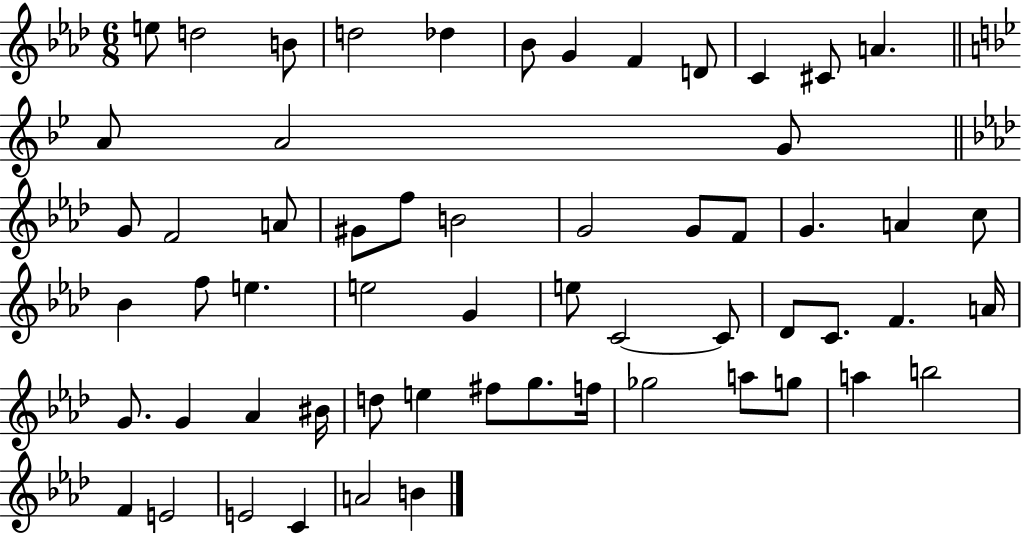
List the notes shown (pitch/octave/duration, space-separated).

E5/e D5/h B4/e D5/h Db5/q Bb4/e G4/q F4/q D4/e C4/q C#4/e A4/q. A4/e A4/h G4/e G4/e F4/h A4/e G#4/e F5/e B4/h G4/h G4/e F4/e G4/q. A4/q C5/e Bb4/q F5/e E5/q. E5/h G4/q E5/e C4/h C4/e Db4/e C4/e. F4/q. A4/s G4/e. G4/q Ab4/q B#4/s D5/e E5/q F#5/e G5/e. F5/s Gb5/h A5/e G5/e A5/q B5/h F4/q E4/h E4/h C4/q A4/h B4/q